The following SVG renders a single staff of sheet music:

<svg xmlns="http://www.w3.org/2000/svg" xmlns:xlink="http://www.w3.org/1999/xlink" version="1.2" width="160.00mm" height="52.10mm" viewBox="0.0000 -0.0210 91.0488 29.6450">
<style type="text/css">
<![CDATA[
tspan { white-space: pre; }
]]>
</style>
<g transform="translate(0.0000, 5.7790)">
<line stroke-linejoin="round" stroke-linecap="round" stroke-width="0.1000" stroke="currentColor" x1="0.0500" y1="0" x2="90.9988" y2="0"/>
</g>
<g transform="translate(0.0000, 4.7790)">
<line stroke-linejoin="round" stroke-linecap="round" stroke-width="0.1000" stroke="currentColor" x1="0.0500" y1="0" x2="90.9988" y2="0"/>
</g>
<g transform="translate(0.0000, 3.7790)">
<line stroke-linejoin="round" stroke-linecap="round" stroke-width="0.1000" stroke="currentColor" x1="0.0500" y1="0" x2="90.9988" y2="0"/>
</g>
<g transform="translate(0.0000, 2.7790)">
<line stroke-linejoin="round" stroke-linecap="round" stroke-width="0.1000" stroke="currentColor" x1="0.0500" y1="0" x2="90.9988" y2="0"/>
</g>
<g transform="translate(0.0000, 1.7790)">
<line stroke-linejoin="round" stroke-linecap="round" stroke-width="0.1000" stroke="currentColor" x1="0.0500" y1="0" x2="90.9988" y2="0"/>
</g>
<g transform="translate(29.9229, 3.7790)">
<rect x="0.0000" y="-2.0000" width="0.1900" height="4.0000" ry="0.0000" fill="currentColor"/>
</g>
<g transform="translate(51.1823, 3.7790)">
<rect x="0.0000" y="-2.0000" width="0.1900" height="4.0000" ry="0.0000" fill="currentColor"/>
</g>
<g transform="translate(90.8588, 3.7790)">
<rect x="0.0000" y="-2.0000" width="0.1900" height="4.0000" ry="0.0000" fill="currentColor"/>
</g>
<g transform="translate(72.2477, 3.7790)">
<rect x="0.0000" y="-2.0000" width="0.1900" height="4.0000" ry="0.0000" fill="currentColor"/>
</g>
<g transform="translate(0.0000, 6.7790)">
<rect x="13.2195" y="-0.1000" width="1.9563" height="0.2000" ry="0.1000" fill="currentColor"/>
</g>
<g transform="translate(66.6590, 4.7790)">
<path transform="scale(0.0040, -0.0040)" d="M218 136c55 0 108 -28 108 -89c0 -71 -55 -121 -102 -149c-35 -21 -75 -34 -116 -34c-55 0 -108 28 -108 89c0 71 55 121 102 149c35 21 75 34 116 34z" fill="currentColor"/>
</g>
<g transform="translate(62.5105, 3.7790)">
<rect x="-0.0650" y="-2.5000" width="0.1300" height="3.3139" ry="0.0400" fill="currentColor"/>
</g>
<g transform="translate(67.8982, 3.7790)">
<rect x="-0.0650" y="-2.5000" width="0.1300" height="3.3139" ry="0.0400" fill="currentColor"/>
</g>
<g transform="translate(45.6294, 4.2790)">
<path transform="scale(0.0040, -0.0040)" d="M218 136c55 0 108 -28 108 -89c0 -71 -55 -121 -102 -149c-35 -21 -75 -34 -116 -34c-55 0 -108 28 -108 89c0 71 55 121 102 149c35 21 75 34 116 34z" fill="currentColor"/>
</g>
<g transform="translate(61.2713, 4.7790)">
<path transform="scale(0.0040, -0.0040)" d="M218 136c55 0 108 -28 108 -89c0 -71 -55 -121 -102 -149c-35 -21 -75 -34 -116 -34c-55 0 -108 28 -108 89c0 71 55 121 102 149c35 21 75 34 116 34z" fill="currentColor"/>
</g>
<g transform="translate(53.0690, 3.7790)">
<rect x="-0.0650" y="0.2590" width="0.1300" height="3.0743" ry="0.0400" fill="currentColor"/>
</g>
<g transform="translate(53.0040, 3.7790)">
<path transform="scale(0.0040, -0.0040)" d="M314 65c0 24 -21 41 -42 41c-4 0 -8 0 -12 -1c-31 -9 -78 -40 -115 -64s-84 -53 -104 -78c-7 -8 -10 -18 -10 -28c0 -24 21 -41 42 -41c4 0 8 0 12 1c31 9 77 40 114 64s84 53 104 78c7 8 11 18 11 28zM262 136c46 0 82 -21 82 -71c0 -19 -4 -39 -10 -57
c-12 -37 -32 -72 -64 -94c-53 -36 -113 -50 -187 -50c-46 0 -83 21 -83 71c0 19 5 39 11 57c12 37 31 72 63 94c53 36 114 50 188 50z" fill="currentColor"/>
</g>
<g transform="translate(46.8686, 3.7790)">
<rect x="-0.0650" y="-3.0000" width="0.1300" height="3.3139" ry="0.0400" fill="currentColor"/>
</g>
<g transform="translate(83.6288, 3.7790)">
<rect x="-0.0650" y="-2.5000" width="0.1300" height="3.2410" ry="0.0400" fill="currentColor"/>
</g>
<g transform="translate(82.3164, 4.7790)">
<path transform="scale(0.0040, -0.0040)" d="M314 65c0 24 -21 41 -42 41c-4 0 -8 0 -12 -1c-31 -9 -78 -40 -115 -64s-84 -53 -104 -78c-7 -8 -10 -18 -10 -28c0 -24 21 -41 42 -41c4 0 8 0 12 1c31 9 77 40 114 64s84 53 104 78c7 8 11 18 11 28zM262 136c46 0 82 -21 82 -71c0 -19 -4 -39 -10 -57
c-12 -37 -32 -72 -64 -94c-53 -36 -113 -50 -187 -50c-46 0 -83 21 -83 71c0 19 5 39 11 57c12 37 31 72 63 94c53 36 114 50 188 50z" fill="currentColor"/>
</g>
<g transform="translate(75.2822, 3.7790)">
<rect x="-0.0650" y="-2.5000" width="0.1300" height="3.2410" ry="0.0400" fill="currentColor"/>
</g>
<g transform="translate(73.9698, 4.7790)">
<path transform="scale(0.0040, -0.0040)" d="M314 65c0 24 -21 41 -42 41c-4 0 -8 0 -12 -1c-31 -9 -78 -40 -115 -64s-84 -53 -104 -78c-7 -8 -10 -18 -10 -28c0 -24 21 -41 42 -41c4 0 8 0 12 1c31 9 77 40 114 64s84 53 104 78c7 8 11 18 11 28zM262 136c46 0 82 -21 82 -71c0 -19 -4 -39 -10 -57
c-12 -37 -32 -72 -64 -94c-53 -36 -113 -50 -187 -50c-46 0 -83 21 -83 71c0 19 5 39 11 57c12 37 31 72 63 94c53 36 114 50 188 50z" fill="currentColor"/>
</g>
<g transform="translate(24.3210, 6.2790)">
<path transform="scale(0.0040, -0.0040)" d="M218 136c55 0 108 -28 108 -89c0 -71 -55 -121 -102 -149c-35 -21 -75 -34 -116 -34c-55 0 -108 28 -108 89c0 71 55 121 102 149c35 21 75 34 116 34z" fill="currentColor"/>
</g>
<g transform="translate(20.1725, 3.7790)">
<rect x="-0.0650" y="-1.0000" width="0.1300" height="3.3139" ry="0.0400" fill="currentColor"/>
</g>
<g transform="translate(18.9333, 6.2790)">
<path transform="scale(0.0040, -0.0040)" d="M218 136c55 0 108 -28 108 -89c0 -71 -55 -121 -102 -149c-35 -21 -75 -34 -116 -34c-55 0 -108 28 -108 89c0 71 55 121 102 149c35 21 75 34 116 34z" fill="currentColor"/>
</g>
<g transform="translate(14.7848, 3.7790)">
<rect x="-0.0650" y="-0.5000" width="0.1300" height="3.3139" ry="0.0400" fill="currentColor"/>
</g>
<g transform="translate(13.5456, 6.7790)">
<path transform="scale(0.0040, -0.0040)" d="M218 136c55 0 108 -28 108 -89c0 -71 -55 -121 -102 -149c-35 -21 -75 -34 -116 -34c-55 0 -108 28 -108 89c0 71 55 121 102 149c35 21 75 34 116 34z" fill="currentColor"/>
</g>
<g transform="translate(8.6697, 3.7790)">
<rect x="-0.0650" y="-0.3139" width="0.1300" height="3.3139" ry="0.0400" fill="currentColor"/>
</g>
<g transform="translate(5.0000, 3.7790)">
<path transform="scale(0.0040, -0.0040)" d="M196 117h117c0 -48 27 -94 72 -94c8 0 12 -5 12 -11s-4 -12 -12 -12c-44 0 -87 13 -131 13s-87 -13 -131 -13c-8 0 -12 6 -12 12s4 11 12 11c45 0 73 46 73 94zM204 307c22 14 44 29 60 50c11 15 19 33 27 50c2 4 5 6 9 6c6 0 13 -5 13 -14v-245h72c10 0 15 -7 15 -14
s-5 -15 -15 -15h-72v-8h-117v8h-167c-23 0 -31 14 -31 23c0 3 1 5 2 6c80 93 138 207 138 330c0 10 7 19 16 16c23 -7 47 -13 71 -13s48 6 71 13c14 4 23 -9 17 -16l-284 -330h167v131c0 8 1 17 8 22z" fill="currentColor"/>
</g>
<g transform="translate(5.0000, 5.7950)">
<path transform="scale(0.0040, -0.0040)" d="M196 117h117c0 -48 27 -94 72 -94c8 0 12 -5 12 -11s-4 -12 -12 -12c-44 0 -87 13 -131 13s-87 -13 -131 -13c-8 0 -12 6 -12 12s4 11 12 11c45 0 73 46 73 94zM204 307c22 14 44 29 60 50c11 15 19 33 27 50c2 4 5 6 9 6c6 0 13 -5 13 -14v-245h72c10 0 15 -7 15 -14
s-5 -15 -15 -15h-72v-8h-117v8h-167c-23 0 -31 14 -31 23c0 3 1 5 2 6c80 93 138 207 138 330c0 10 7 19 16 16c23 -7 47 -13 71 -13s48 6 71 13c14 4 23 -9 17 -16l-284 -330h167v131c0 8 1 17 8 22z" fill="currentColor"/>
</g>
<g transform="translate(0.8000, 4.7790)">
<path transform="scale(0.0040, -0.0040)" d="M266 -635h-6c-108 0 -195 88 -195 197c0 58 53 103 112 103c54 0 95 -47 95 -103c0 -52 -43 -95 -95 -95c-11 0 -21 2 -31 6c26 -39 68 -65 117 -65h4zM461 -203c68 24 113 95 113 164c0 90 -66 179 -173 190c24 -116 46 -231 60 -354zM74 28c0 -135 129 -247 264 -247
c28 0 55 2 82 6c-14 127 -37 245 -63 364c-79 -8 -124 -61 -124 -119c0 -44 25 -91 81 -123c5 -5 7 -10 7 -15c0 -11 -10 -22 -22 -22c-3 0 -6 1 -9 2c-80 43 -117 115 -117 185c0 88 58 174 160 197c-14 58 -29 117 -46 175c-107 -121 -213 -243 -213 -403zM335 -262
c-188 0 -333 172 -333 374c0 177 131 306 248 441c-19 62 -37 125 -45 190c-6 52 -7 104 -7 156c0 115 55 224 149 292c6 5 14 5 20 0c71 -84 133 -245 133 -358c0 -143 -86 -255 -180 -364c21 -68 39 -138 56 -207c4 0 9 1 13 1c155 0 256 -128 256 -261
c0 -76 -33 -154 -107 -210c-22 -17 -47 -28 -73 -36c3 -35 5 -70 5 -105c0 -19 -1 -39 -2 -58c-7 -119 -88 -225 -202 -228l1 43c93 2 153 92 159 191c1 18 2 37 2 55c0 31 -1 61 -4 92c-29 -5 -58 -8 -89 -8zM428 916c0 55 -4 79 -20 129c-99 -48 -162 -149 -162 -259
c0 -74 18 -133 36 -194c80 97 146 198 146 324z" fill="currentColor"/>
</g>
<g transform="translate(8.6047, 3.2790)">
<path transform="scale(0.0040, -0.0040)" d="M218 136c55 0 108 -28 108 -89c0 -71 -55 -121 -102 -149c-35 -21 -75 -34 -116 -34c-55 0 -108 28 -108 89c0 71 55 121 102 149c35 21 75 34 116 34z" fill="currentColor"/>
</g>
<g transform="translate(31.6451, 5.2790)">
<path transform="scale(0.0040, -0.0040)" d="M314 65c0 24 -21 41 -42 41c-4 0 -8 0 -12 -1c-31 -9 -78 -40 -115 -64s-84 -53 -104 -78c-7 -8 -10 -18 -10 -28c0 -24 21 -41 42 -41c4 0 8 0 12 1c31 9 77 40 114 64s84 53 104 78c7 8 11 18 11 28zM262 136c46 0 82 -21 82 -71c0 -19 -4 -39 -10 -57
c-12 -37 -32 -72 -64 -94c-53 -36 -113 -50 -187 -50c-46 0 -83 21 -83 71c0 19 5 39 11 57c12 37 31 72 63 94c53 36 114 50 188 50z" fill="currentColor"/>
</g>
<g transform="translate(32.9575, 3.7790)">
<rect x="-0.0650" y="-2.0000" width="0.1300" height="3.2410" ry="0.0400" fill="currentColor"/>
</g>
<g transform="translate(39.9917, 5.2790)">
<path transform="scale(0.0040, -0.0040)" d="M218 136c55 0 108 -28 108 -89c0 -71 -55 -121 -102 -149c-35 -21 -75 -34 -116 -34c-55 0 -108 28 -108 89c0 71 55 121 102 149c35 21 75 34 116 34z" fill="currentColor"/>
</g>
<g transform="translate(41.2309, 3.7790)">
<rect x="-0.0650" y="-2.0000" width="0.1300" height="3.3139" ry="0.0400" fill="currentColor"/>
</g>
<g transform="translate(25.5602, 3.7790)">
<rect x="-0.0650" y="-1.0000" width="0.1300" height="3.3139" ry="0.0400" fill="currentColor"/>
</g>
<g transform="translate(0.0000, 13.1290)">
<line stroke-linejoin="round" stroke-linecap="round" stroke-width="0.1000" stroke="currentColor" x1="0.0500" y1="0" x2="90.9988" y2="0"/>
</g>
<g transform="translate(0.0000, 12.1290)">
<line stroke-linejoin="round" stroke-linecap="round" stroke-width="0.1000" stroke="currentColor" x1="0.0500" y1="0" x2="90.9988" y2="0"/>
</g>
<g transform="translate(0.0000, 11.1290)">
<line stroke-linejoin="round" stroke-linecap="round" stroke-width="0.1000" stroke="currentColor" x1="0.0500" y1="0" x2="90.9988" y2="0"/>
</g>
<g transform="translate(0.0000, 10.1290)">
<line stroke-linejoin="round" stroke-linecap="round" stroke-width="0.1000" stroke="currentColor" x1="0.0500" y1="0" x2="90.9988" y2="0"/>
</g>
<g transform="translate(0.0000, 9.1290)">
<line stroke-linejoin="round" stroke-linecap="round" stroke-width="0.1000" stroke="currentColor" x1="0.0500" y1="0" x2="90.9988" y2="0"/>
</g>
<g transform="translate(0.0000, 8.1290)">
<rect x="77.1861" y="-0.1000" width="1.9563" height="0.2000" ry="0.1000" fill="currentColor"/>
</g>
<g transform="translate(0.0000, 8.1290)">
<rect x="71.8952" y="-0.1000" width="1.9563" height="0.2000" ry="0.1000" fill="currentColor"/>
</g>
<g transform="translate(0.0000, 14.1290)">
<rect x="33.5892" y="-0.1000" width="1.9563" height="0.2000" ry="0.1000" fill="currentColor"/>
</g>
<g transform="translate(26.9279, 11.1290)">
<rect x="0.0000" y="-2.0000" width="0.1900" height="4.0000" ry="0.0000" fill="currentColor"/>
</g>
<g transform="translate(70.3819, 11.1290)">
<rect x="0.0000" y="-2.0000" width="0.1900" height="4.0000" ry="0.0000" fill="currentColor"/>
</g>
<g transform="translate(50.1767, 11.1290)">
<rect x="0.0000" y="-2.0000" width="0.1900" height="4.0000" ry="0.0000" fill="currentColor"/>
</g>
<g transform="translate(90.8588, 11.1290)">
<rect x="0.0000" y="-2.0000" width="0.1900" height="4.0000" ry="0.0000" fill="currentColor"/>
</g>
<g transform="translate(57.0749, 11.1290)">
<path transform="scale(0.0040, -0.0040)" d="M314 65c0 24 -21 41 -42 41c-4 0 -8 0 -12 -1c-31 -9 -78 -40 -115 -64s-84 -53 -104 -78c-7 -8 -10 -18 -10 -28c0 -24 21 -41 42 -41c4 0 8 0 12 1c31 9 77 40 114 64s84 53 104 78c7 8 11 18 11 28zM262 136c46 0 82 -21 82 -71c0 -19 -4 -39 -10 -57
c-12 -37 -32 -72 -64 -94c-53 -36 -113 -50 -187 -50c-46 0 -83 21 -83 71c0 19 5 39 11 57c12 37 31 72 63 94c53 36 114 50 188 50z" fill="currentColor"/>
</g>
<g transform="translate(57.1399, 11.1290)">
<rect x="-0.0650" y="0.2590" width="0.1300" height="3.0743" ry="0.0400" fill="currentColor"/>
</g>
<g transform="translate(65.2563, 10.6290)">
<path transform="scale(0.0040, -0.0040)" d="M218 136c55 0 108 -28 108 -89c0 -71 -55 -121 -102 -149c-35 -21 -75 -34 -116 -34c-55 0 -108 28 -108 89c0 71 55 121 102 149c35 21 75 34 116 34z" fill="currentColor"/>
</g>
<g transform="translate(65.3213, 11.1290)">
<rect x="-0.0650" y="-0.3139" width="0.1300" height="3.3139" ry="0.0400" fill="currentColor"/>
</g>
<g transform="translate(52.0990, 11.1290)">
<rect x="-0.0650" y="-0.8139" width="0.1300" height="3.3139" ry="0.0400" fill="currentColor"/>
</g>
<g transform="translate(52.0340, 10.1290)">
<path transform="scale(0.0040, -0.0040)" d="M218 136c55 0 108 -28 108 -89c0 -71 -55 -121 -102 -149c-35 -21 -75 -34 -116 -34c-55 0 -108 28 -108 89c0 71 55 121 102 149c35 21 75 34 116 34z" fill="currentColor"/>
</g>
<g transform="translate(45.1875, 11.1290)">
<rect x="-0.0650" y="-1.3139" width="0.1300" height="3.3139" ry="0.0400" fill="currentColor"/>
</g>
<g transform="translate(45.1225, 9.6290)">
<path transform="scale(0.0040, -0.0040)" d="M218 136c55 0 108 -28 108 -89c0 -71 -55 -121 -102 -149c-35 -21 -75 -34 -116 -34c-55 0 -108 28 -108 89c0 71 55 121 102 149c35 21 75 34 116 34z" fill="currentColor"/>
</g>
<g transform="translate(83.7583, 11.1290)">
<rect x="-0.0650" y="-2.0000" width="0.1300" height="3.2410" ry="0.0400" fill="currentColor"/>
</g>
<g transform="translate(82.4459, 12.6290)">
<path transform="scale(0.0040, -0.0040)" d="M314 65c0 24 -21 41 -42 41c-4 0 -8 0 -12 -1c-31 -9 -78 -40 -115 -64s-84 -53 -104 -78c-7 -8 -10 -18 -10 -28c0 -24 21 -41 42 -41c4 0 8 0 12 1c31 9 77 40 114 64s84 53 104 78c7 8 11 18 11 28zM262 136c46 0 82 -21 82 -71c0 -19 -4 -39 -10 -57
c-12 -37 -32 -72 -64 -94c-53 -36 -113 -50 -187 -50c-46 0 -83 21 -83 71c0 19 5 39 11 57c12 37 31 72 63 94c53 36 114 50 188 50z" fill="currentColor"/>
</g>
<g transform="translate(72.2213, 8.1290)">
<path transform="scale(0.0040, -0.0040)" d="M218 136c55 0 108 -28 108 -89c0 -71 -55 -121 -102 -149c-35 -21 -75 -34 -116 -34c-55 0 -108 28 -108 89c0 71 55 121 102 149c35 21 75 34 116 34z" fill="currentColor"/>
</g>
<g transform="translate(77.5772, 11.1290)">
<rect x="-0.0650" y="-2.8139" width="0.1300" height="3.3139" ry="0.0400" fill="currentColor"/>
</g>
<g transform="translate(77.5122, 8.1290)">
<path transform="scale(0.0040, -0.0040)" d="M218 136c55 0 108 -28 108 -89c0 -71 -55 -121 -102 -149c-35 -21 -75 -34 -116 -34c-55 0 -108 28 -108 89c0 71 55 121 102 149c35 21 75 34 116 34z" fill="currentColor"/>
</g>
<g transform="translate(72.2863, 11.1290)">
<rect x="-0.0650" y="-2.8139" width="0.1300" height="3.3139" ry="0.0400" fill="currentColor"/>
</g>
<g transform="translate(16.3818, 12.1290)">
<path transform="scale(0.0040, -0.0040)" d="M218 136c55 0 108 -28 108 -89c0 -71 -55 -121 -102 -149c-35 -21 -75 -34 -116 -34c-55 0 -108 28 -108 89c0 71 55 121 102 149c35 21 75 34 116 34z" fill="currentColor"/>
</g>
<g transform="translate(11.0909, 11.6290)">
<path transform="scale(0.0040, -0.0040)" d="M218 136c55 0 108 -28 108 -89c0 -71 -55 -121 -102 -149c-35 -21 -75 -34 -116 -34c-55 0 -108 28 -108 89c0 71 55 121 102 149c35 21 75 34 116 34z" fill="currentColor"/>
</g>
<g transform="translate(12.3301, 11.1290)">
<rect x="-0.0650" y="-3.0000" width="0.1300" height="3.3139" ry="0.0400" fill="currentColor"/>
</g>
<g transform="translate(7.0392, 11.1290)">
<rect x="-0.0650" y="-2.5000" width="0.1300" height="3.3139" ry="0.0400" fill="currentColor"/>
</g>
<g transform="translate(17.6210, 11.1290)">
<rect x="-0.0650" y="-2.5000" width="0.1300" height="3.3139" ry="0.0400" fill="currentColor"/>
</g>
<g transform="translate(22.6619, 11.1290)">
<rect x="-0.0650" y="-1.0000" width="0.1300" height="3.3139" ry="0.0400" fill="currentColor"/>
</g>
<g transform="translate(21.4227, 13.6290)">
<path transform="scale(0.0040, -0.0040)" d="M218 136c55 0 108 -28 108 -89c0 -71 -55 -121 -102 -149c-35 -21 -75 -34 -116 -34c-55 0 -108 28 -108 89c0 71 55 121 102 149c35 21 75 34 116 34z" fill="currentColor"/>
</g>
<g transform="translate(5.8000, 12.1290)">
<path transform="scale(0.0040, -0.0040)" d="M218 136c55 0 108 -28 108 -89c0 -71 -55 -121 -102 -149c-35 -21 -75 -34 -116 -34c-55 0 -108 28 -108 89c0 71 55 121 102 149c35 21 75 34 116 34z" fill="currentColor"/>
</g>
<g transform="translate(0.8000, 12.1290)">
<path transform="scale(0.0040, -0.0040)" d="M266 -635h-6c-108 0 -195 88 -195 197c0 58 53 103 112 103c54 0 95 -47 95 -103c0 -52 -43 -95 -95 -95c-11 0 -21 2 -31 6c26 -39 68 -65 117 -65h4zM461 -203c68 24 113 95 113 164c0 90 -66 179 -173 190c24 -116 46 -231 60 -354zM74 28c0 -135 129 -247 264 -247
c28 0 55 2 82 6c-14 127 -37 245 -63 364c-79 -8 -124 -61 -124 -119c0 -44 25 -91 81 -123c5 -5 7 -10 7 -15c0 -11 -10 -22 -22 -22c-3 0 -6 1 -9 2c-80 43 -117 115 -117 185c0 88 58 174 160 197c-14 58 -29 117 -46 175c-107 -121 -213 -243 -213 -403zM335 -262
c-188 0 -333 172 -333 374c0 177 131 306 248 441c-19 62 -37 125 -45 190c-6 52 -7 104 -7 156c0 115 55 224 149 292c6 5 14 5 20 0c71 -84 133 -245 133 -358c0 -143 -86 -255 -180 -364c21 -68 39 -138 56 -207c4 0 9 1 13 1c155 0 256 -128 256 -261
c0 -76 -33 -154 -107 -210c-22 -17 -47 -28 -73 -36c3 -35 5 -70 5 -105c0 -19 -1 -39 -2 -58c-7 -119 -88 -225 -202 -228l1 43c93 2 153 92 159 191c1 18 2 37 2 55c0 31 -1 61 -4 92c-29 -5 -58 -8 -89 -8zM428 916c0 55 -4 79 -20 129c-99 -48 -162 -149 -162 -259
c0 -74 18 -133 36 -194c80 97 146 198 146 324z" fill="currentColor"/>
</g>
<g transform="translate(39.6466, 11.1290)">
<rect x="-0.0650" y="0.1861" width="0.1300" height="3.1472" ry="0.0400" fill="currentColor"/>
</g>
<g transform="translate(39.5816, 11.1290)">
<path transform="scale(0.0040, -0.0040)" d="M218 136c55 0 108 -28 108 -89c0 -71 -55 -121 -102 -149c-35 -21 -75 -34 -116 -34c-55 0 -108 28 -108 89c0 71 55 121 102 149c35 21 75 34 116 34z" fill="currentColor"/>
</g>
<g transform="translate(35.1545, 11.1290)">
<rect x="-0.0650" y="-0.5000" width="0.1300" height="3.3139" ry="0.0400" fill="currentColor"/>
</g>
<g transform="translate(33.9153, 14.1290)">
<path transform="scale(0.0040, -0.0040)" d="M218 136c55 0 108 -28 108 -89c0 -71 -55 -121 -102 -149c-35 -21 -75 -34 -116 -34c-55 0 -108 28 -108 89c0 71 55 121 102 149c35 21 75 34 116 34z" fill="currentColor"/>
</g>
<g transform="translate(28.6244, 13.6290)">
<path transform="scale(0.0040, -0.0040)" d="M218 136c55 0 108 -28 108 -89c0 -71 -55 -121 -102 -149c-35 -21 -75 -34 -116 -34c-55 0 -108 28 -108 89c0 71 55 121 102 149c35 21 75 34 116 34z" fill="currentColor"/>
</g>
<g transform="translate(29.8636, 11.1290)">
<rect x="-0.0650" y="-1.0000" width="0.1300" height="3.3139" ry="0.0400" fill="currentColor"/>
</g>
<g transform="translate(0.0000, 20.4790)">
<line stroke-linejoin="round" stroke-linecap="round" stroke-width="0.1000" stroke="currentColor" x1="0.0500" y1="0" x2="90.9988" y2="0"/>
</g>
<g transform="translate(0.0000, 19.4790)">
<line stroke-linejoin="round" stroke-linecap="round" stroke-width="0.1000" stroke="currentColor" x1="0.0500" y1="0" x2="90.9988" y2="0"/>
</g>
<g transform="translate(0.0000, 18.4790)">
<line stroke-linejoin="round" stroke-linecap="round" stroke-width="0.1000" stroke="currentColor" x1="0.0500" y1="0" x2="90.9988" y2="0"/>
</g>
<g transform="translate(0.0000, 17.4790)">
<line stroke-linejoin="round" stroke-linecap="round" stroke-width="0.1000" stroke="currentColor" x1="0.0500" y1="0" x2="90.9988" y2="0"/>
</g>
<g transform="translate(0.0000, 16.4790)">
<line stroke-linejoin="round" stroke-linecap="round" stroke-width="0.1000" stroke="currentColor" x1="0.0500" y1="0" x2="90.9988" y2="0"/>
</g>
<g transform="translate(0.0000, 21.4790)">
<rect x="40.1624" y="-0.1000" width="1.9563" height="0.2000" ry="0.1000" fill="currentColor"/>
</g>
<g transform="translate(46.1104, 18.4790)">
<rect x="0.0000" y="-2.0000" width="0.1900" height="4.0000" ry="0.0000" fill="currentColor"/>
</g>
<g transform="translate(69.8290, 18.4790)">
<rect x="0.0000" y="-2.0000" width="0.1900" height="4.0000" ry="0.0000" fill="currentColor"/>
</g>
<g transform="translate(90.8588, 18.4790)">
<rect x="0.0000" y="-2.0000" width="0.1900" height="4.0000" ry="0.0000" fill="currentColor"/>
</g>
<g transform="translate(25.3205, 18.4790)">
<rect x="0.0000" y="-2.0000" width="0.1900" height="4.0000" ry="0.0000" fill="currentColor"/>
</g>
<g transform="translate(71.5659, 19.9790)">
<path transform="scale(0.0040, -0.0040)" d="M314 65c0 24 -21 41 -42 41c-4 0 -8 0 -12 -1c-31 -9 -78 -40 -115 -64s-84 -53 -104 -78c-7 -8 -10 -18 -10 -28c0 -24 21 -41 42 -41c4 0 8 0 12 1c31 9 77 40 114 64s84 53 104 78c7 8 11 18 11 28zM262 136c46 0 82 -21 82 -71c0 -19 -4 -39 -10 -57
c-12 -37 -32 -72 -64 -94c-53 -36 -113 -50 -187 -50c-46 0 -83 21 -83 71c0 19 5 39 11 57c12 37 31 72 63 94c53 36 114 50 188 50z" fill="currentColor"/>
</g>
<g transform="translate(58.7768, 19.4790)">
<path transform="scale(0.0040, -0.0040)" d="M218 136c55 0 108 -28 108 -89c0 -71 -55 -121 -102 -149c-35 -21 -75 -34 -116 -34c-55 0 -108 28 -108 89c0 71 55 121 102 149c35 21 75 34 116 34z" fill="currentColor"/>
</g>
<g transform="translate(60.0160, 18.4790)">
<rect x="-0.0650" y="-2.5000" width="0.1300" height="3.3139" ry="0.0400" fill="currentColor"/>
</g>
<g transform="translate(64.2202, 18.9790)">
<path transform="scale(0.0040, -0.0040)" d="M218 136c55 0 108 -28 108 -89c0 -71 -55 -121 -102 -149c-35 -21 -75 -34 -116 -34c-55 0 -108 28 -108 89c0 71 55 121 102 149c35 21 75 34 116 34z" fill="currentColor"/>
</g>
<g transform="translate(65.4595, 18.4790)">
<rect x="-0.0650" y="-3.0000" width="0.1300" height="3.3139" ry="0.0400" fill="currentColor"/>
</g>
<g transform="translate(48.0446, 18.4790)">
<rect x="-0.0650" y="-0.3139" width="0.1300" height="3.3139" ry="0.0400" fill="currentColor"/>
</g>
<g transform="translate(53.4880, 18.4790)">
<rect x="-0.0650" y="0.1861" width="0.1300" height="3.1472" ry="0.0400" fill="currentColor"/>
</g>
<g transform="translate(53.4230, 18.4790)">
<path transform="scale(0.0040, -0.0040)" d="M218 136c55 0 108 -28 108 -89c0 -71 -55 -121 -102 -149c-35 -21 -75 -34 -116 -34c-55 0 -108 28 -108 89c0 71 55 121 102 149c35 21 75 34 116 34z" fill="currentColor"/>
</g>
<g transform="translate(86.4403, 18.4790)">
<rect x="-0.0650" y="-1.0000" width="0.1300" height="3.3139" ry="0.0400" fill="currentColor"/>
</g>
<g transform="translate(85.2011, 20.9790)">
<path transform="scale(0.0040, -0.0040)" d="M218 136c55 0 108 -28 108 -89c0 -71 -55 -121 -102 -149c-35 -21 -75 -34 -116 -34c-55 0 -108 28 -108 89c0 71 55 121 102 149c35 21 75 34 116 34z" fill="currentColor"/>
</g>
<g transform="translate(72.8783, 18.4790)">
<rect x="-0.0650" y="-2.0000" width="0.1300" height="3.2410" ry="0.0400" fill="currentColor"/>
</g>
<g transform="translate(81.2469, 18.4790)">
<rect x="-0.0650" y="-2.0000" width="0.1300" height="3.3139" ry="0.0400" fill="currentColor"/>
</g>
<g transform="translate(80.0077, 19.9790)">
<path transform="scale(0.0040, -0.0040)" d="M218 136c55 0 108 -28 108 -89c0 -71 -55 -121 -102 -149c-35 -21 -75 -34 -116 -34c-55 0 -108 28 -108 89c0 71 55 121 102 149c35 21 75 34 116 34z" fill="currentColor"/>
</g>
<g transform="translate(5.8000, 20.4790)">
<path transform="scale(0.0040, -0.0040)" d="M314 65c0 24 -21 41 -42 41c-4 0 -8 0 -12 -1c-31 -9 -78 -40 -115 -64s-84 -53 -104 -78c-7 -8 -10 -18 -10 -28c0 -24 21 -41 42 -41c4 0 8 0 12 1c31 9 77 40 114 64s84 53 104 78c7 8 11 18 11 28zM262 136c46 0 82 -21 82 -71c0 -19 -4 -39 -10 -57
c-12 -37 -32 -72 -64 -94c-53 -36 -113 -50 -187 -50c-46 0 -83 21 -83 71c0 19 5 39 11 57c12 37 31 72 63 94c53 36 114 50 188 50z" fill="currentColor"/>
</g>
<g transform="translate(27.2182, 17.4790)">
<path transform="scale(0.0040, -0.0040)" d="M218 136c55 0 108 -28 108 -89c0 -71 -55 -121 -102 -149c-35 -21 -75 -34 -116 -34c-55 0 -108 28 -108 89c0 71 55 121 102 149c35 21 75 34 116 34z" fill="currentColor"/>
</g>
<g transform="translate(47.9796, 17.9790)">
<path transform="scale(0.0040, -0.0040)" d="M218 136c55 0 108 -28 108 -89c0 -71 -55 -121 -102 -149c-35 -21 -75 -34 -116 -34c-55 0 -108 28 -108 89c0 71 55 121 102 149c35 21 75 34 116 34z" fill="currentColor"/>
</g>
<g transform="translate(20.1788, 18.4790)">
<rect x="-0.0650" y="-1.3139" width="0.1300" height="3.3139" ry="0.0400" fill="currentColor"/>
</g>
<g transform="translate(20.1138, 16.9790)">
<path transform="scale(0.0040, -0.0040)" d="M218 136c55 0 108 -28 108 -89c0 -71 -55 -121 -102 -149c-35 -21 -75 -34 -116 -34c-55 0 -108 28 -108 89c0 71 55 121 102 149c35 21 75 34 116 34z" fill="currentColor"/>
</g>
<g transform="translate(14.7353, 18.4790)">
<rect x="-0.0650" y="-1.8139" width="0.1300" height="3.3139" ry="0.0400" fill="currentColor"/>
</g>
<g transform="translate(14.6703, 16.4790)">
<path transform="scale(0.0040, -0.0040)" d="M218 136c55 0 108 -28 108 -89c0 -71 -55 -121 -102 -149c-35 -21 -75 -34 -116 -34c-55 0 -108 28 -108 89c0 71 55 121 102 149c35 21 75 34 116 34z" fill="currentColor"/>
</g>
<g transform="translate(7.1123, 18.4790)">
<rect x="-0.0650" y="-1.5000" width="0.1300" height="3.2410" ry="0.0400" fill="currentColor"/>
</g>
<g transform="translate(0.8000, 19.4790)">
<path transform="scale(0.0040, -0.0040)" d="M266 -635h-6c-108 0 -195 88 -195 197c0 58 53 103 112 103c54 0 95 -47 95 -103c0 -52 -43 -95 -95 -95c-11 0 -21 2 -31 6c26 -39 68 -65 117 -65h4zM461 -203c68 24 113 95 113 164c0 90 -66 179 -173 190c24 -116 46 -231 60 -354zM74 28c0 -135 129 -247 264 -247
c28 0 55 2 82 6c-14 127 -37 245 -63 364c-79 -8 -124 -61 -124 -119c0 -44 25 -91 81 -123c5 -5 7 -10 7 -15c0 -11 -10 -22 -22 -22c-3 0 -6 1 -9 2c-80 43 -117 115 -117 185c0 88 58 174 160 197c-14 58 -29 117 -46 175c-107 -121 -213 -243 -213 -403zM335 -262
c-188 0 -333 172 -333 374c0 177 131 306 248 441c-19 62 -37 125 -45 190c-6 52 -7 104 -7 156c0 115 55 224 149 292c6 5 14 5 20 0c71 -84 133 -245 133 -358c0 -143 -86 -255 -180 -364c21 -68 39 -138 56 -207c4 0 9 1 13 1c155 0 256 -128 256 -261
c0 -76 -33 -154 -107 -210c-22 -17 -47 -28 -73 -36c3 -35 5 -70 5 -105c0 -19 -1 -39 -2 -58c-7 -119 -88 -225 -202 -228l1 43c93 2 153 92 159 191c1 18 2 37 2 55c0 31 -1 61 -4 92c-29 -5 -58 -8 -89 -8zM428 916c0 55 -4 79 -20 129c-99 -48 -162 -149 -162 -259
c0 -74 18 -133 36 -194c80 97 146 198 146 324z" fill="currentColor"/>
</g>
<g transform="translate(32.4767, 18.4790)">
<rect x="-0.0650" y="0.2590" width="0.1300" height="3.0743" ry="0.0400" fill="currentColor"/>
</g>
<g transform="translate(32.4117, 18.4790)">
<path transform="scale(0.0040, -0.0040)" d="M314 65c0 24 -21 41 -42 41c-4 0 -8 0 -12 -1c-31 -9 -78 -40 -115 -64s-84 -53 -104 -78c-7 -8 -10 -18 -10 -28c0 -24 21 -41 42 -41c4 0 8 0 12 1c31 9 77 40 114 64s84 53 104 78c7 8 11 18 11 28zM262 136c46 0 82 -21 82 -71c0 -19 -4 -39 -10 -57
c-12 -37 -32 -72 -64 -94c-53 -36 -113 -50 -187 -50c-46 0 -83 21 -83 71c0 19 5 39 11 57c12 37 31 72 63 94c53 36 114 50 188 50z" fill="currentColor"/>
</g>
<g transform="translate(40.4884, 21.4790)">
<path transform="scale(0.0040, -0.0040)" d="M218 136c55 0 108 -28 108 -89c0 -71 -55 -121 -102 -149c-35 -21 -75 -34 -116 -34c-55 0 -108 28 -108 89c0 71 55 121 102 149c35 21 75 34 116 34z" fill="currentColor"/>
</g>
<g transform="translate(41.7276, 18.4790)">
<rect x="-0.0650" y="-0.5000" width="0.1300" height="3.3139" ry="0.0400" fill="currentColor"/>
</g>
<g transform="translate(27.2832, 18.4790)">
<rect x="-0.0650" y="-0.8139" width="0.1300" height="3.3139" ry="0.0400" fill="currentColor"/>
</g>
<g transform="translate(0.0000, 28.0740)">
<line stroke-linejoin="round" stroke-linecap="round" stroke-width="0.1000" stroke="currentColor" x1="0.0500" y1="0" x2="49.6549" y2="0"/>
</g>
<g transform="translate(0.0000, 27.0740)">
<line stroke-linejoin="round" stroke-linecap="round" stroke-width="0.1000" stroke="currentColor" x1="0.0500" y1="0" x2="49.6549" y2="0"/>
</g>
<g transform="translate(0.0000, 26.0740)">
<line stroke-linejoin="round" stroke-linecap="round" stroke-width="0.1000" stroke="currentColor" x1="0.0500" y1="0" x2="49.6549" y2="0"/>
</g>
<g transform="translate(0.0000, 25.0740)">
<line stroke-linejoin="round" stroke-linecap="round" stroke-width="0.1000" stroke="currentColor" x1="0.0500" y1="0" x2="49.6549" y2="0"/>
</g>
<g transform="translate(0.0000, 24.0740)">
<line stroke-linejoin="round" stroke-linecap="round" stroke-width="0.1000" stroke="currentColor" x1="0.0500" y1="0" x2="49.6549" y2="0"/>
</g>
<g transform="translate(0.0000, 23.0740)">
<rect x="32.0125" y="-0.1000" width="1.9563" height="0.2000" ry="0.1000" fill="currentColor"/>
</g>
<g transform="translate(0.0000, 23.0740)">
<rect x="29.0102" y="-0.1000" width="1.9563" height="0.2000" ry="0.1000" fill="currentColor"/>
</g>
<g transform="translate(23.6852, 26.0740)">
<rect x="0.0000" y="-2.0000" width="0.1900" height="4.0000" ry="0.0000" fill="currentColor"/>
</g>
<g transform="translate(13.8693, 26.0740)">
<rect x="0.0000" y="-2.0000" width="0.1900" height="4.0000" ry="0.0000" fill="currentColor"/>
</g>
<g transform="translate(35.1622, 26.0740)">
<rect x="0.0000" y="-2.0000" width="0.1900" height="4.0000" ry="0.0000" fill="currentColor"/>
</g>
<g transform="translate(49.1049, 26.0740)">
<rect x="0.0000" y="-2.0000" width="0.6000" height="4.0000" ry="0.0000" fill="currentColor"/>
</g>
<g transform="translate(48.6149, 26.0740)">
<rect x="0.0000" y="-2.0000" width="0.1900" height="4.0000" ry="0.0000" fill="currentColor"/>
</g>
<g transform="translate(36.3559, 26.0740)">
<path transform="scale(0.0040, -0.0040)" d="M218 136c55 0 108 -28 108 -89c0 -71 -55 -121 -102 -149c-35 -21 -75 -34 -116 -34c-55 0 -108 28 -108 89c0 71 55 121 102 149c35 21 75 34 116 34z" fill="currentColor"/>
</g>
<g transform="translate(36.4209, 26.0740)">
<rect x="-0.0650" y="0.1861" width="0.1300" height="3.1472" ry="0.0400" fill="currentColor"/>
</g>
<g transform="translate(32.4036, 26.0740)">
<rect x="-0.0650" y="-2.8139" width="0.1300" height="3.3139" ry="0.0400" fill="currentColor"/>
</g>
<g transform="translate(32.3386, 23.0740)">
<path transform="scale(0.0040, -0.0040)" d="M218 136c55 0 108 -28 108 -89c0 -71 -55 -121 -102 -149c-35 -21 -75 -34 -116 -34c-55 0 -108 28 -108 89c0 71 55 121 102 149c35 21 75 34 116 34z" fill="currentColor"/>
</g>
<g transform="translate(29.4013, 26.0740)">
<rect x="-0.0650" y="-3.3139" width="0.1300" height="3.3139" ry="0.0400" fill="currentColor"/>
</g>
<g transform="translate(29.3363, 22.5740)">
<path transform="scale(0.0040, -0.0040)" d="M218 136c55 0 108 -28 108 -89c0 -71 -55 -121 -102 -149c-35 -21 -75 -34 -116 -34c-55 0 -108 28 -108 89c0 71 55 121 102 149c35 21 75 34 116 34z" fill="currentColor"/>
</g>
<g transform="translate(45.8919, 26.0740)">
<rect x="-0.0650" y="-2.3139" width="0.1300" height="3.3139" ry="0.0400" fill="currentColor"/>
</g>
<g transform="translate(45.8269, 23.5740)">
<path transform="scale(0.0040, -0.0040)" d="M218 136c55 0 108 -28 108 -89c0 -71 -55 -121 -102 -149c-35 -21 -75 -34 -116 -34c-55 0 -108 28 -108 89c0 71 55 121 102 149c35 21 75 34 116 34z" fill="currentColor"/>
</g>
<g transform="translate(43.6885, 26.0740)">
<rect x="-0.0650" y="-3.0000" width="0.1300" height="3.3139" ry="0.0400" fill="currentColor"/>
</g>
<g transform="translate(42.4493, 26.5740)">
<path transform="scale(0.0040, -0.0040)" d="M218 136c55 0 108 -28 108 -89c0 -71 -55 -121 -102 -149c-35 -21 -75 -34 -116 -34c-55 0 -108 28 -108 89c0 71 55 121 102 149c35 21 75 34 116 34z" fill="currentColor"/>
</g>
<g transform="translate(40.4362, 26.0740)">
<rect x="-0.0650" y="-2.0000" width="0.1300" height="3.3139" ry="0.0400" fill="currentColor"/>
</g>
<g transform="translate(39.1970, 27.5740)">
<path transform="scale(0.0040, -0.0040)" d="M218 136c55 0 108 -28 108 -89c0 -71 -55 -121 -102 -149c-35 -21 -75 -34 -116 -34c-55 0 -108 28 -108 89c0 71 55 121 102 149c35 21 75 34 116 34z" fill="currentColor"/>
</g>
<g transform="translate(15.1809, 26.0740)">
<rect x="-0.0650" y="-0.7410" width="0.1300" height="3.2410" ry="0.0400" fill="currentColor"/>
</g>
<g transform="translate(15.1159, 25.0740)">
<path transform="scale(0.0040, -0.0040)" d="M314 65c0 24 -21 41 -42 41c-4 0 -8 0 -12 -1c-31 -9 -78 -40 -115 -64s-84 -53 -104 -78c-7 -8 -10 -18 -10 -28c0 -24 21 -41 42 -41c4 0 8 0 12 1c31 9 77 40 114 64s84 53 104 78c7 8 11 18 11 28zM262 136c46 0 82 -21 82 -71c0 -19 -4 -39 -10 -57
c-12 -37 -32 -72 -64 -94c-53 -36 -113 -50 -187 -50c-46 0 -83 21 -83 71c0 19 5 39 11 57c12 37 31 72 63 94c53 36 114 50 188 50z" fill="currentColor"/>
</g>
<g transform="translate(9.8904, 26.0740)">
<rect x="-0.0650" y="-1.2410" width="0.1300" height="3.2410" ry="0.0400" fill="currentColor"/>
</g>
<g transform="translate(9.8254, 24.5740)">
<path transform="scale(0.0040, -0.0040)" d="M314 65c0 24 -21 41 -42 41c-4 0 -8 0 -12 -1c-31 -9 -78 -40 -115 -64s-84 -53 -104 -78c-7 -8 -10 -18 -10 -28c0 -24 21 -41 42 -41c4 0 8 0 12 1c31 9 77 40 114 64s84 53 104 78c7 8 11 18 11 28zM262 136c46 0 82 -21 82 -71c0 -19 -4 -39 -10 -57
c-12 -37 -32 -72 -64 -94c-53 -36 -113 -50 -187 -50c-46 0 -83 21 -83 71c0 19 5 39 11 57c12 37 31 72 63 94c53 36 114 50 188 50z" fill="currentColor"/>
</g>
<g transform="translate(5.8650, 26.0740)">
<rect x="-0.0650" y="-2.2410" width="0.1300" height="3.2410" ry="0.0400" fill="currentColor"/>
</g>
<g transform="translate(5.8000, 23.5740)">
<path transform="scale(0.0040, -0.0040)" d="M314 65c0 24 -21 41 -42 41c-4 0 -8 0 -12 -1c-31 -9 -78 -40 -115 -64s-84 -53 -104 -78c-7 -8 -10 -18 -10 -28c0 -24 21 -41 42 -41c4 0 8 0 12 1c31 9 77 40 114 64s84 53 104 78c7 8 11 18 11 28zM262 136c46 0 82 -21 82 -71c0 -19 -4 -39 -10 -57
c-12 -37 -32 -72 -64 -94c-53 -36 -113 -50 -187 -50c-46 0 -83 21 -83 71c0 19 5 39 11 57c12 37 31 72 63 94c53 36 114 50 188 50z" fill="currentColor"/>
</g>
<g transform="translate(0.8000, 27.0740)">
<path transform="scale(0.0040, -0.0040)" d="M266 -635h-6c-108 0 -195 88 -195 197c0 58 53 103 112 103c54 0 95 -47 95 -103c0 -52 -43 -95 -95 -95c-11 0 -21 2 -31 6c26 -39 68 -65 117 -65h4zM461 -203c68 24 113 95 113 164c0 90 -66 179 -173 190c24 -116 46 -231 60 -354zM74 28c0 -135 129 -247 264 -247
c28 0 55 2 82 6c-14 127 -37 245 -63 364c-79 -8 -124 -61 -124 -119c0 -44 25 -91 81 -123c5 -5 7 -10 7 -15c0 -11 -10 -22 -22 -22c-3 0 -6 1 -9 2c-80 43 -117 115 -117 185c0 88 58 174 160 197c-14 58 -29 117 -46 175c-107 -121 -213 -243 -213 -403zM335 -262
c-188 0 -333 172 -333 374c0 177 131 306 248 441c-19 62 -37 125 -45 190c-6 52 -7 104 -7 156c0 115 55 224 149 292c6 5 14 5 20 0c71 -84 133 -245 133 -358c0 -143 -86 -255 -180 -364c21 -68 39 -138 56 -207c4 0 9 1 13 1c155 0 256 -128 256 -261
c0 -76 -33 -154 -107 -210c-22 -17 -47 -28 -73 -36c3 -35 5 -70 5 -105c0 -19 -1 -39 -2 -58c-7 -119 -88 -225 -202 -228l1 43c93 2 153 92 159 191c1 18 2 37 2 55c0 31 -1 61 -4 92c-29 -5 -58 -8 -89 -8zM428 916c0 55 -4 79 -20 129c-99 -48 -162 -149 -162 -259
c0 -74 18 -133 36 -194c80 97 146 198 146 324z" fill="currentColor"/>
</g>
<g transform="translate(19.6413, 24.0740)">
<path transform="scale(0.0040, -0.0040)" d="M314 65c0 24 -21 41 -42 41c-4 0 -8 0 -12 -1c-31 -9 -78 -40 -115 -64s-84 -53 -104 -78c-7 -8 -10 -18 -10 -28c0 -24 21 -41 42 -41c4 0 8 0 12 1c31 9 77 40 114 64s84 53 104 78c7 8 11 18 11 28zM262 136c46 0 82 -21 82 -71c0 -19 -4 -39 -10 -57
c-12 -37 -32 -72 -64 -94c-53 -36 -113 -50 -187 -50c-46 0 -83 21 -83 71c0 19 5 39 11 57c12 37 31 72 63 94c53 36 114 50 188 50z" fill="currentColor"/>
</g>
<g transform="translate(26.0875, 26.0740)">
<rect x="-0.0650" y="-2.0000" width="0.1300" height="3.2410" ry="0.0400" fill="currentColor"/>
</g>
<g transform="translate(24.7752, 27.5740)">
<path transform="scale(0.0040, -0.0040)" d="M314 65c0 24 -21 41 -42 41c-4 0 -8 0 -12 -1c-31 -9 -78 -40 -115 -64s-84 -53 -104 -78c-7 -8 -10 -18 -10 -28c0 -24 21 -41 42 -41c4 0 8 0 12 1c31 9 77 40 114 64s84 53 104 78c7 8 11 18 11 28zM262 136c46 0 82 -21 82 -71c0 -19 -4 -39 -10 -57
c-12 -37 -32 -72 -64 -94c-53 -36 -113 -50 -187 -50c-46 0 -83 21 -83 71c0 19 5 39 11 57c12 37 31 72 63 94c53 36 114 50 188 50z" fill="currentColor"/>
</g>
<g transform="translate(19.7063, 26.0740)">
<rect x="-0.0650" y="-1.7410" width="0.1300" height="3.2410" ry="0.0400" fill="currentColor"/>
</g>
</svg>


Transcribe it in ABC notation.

X:1
T:
M:4/4
L:1/8
K:C
c2 C2 D2 D2 | F4 F2 A2 | B4 G2 G2 | G4 G4 |
G2 A2 G2 D2 | D2 C2 B2 e2 | d2 B4 c2 | a2 a2 F4 |
E4 f2 e2 | d2 B4 C2 | c2 B2 G2 A2 | F4 F2 D2 |
g4 e4 | d4 f4 | F4 b2 a2 | B2 F2 A2 g2 |]